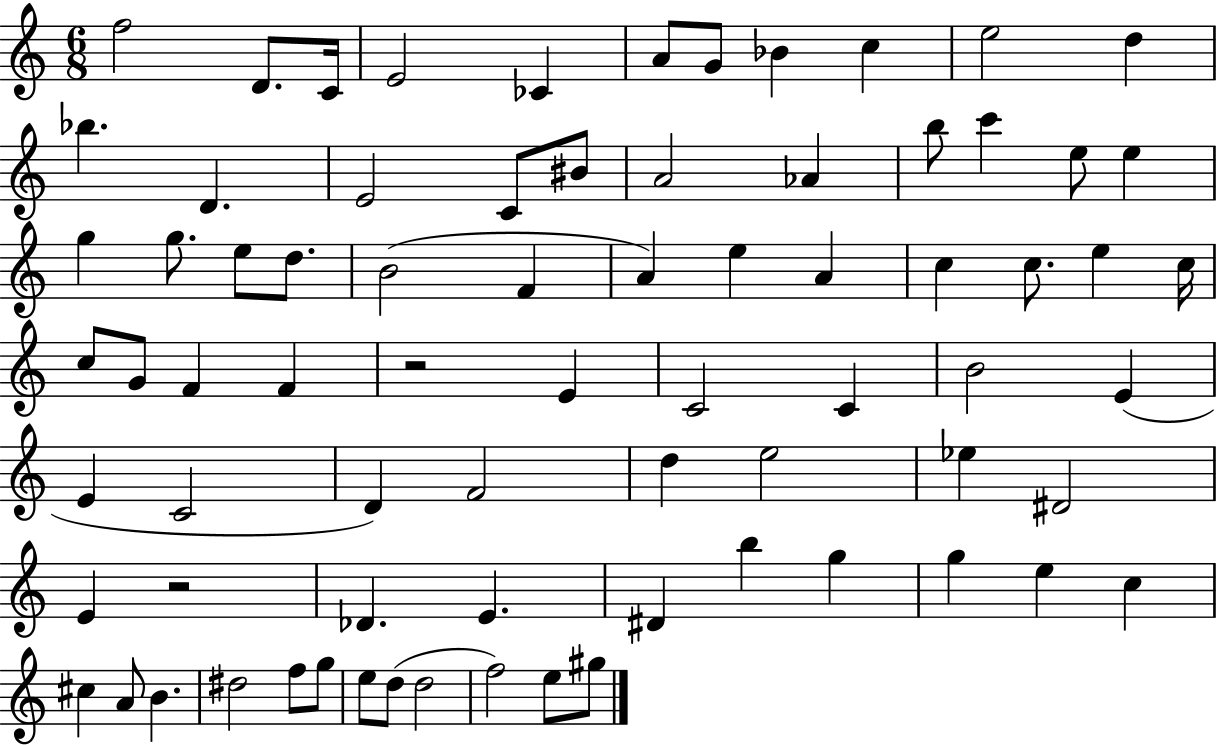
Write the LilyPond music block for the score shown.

{
  \clef treble
  \numericTimeSignature
  \time 6/8
  \key c \major
  f''2 d'8. c'16 | e'2 ces'4 | a'8 g'8 bes'4 c''4 | e''2 d''4 | \break bes''4. d'4. | e'2 c'8 bis'8 | a'2 aes'4 | b''8 c'''4 e''8 e''4 | \break g''4 g''8. e''8 d''8. | b'2( f'4 | a'4) e''4 a'4 | c''4 c''8. e''4 c''16 | \break c''8 g'8 f'4 f'4 | r2 e'4 | c'2 c'4 | b'2 e'4( | \break e'4 c'2 | d'4) f'2 | d''4 e''2 | ees''4 dis'2 | \break e'4 r2 | des'4. e'4. | dis'4 b''4 g''4 | g''4 e''4 c''4 | \break cis''4 a'8 b'4. | dis''2 f''8 g''8 | e''8 d''8( d''2 | f''2) e''8 gis''8 | \break \bar "|."
}